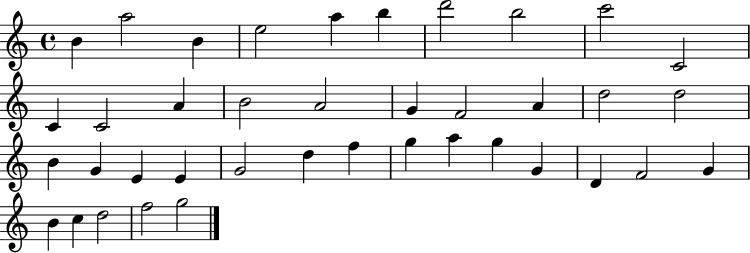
X:1
T:
M:C
L:1/8
K:C
B2 a4 B2 | e4 a2 b2 | d'4 b4 | c'4 C4 |
C2 C4 A2 | B4 A4 | G2 F4 A2 | d4 d4 |
B2 G2 E2 E2 | G4 d2 f2 | g2 a2 g2 G2 | D2 F4 G2 |
B2 c2 d4 | f4 g4 |]